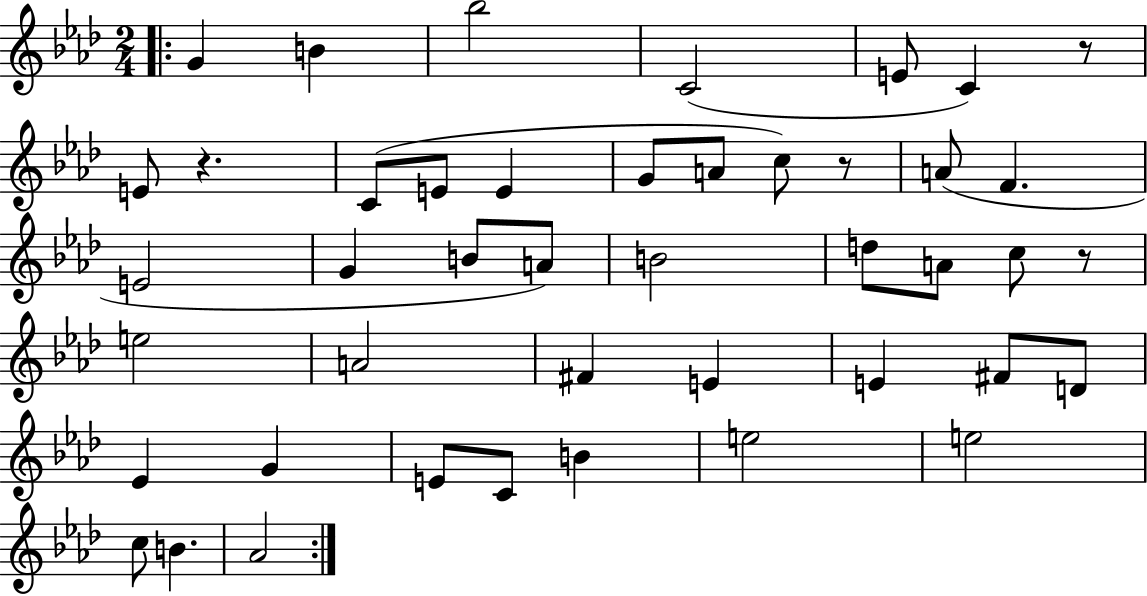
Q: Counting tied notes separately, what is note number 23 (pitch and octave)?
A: C5